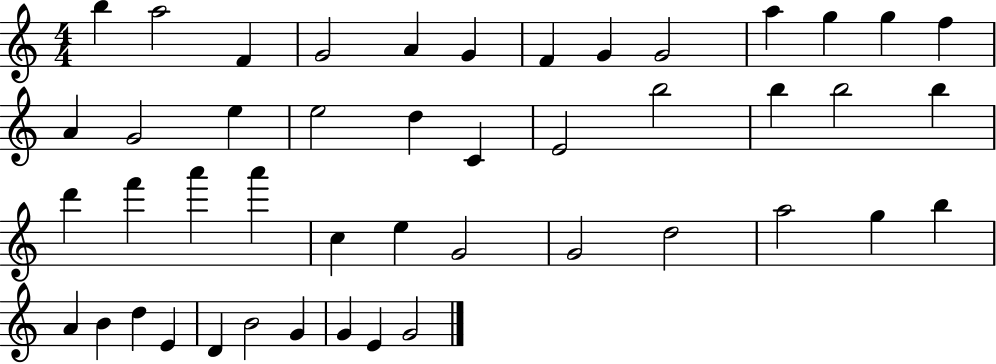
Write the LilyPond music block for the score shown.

{
  \clef treble
  \numericTimeSignature
  \time 4/4
  \key c \major
  b''4 a''2 f'4 | g'2 a'4 g'4 | f'4 g'4 g'2 | a''4 g''4 g''4 f''4 | \break a'4 g'2 e''4 | e''2 d''4 c'4 | e'2 b''2 | b''4 b''2 b''4 | \break d'''4 f'''4 a'''4 a'''4 | c''4 e''4 g'2 | g'2 d''2 | a''2 g''4 b''4 | \break a'4 b'4 d''4 e'4 | d'4 b'2 g'4 | g'4 e'4 g'2 | \bar "|."
}